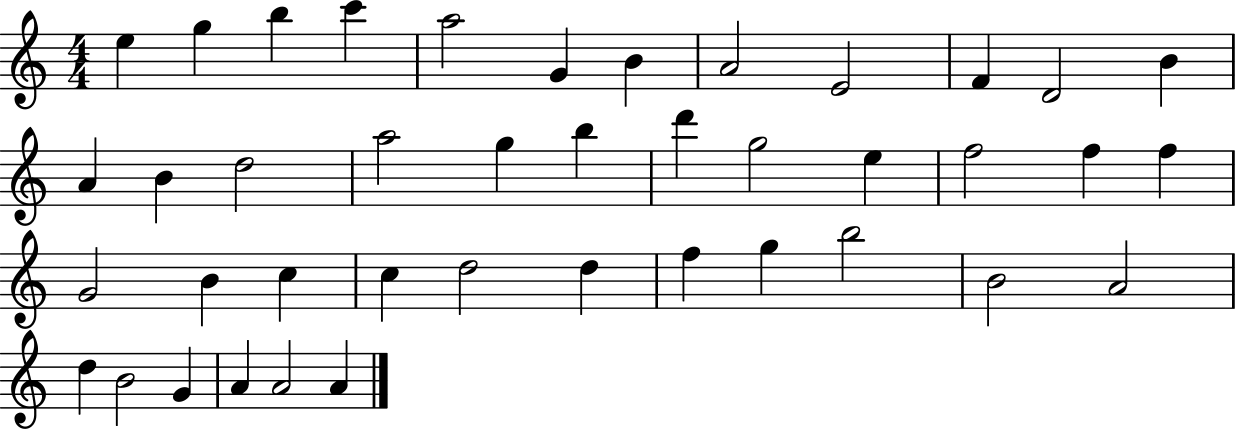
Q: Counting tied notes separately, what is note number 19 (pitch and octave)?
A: D6